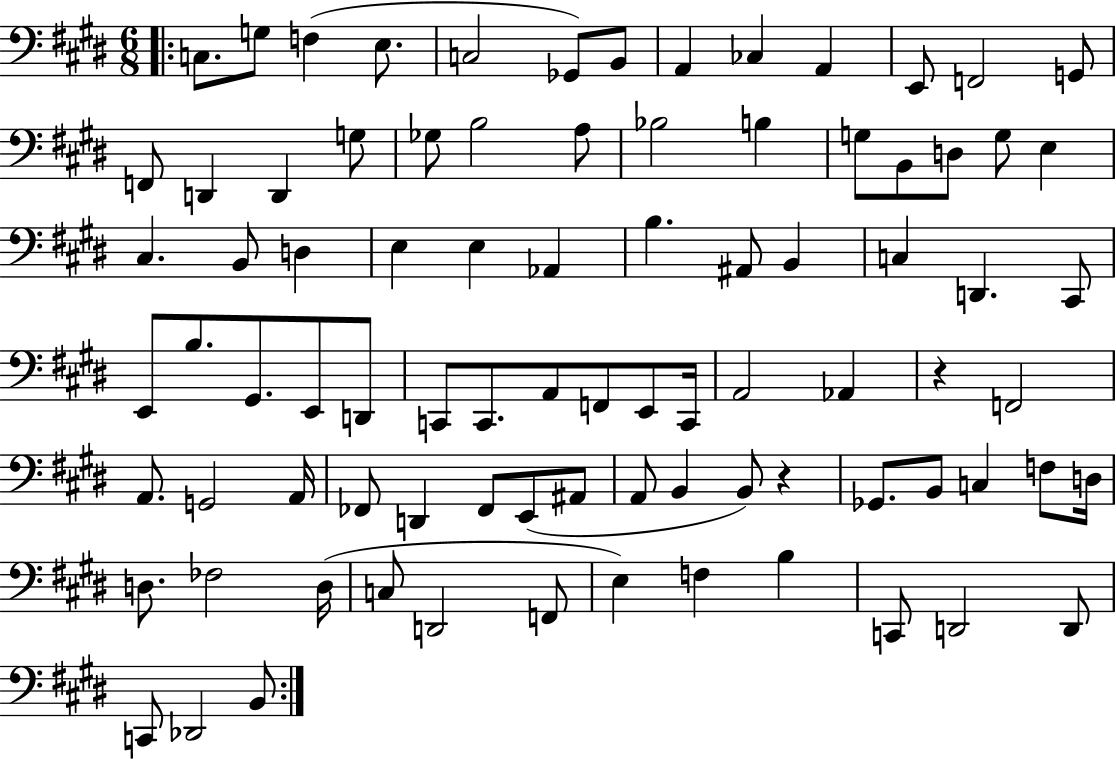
C3/e. G3/e F3/q E3/e. C3/h Gb2/e B2/e A2/q Cb3/q A2/q E2/e F2/h G2/e F2/e D2/q D2/q G3/e Gb3/e B3/h A3/e Bb3/h B3/q G3/e B2/e D3/e G3/e E3/q C#3/q. B2/e D3/q E3/q E3/q Ab2/q B3/q. A#2/e B2/q C3/q D2/q. C#2/e E2/e B3/e. G#2/e. E2/e D2/e C2/e C2/e. A2/e F2/e E2/e C2/s A2/h Ab2/q R/q F2/h A2/e. G2/h A2/s Fb2/e D2/q Fb2/e E2/e A#2/e A2/e B2/q B2/e R/q Gb2/e. B2/e C3/q F3/e D3/s D3/e. Fb3/h D3/s C3/e D2/h F2/e E3/q F3/q B3/q C2/e D2/h D2/e C2/e Db2/h B2/e